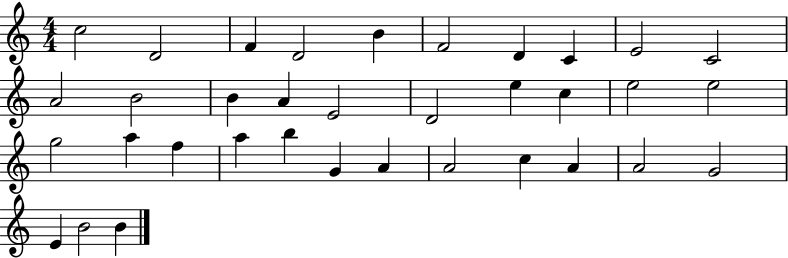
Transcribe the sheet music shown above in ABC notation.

X:1
T:
M:4/4
L:1/8
K:C
c4 D4 | F2 D4 B2 | F4 D2 C2 | E4 C4 |
A4 B4 | B2 A2 E4 | D4 e2 c2 | e4 e4 |
g4 a2 f2 | a2 b2 G2 A2 | A4 c2 A2 | A4 G4 |
E2 B4 B2 |]